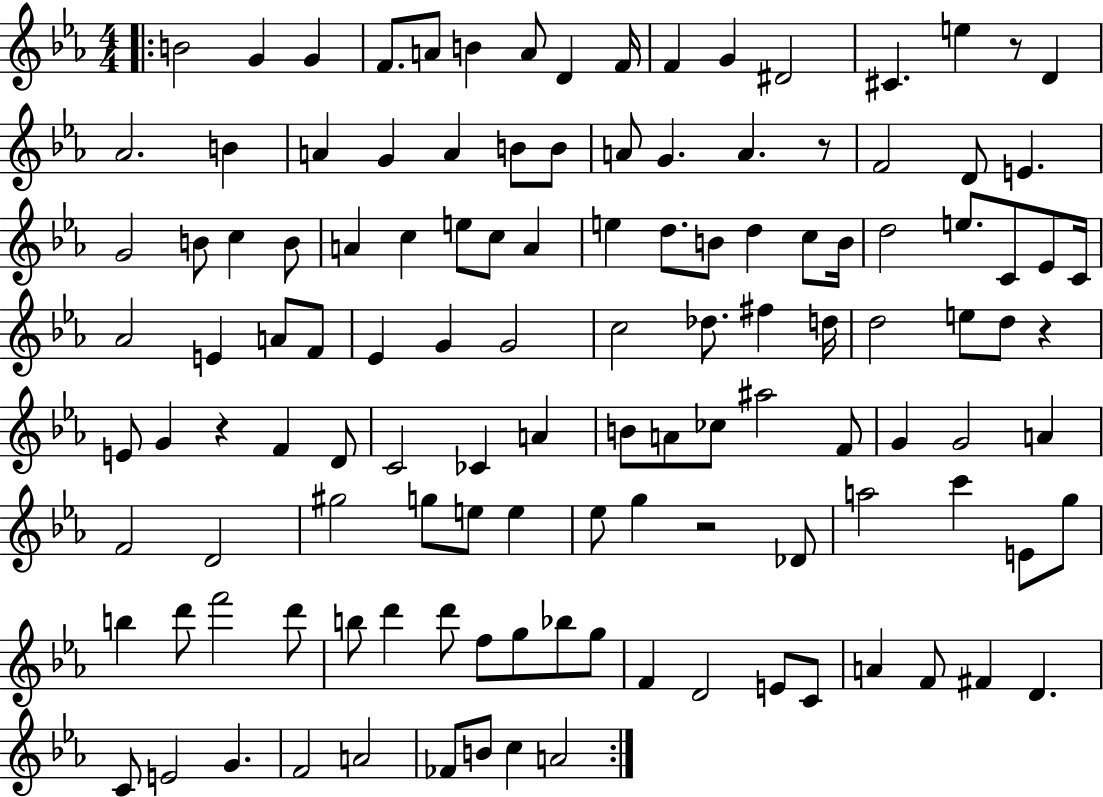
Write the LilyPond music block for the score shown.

{
  \clef treble
  \numericTimeSignature
  \time 4/4
  \key ees \major
  \repeat volta 2 { \bar ".|:" b'2 g'4 g'4 | f'8. a'8 b'4 a'8 d'4 f'16 | f'4 g'4 dis'2 | cis'4. e''4 r8 d'4 | \break aes'2. b'4 | a'4 g'4 a'4 b'8 b'8 | a'8 g'4. a'4. r8 | f'2 d'8 e'4. | \break g'2 b'8 c''4 b'8 | a'4 c''4 e''8 c''8 a'4 | e''4 d''8. b'8 d''4 c''8 b'16 | d''2 e''8. c'8 ees'8 c'16 | \break aes'2 e'4 a'8 f'8 | ees'4 g'4 g'2 | c''2 des''8. fis''4 d''16 | d''2 e''8 d''8 r4 | \break e'8 g'4 r4 f'4 d'8 | c'2 ces'4 a'4 | b'8 a'8 ces''8 ais''2 f'8 | g'4 g'2 a'4 | \break f'2 d'2 | gis''2 g''8 e''8 e''4 | ees''8 g''4 r2 des'8 | a''2 c'''4 e'8 g''8 | \break b''4 d'''8 f'''2 d'''8 | b''8 d'''4 d'''8 f''8 g''8 bes''8 g''8 | f'4 d'2 e'8 c'8 | a'4 f'8 fis'4 d'4. | \break c'8 e'2 g'4. | f'2 a'2 | fes'8 b'8 c''4 a'2 | }
}